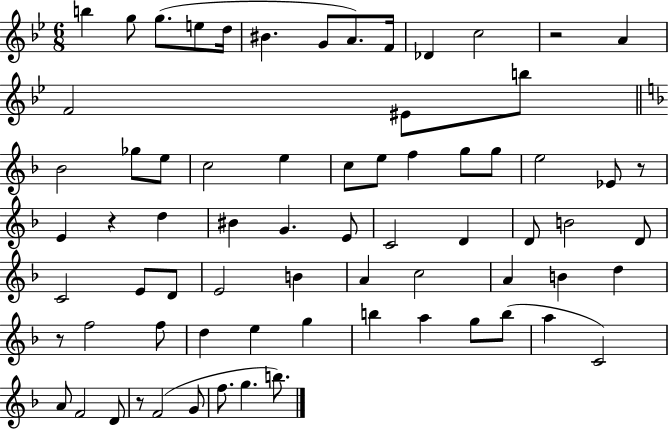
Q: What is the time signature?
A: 6/8